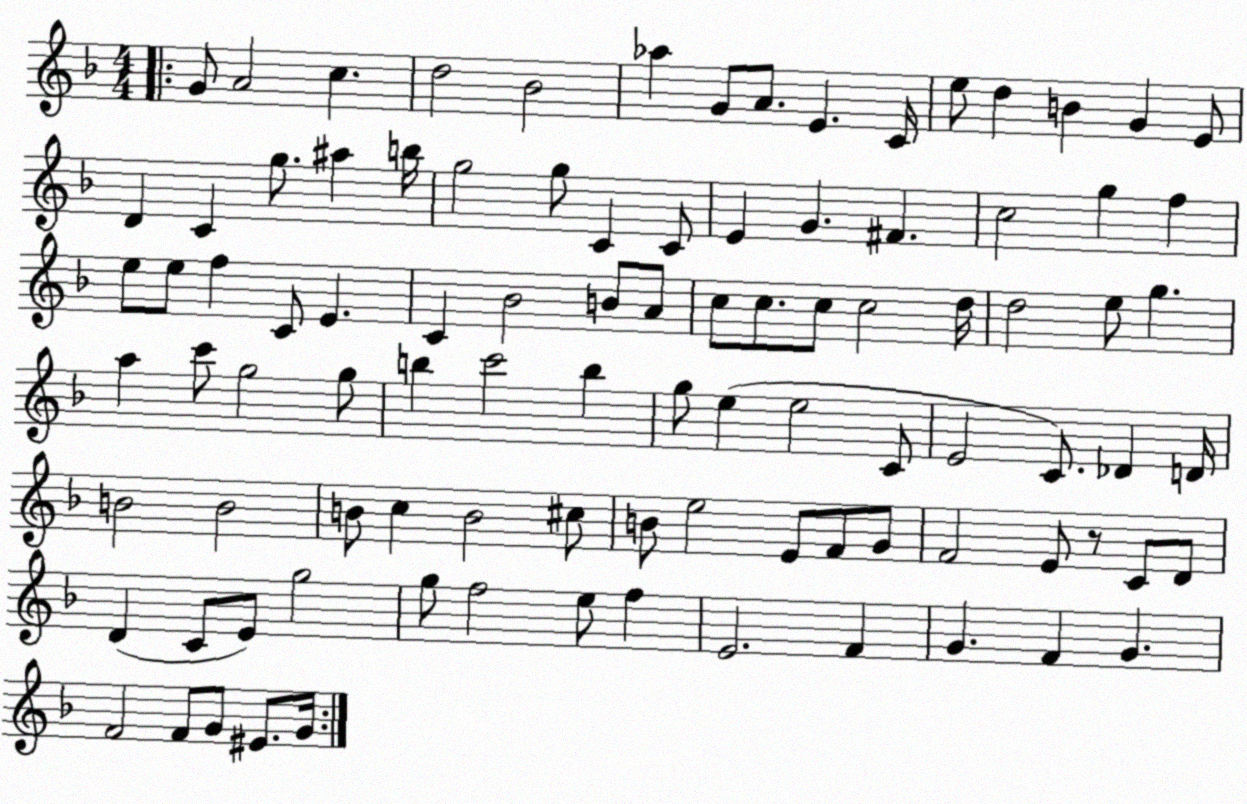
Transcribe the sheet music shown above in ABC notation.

X:1
T:
M:4/4
L:1/8
K:F
|: G A4 c3 | d4 B4 | _a2 G =A3/2 E3 C/2 | e d2 =B2 G2 E |
D2 C2 g3/2 ^a2 =b/2 | g4 g C2 C | E2 G3 ^F3 | c4 g2 f2 |
e e f2 C E3 | C2 B4 =B A | c c3/2 c c4 d/2 | d4 e g3 |
a2 c' g4 g | =b2 c'4 =b2 | g (e2 e4 C | E4 C3/2) _D2 =D/2 |
=B4 =B4 | =B c2 =B4 ^c | =B e4 E F G | F4 E z C D |
(D2 C E) g4 | g f4 e f2 | E6 F2 | G3 F2 G3 |
F4 F G ^E3/2 G/2 :|